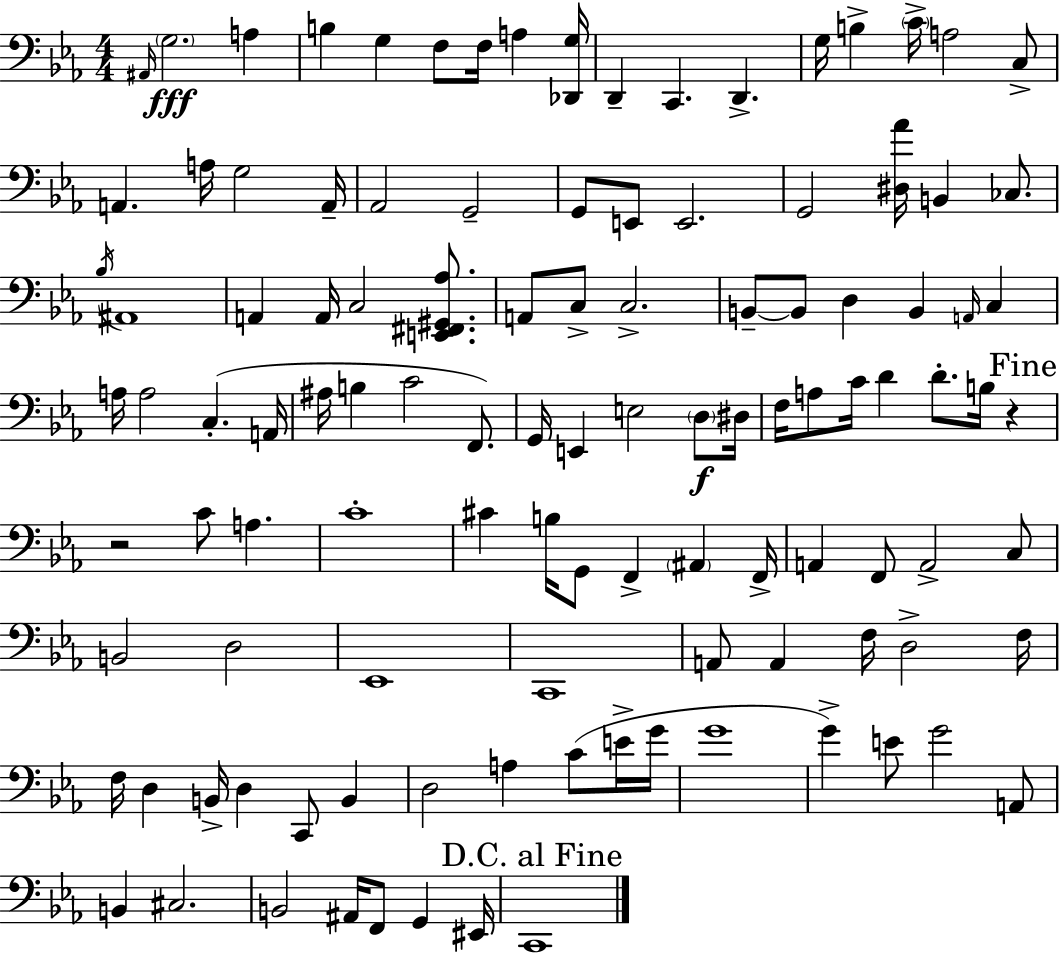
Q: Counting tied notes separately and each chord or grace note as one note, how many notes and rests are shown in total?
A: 112